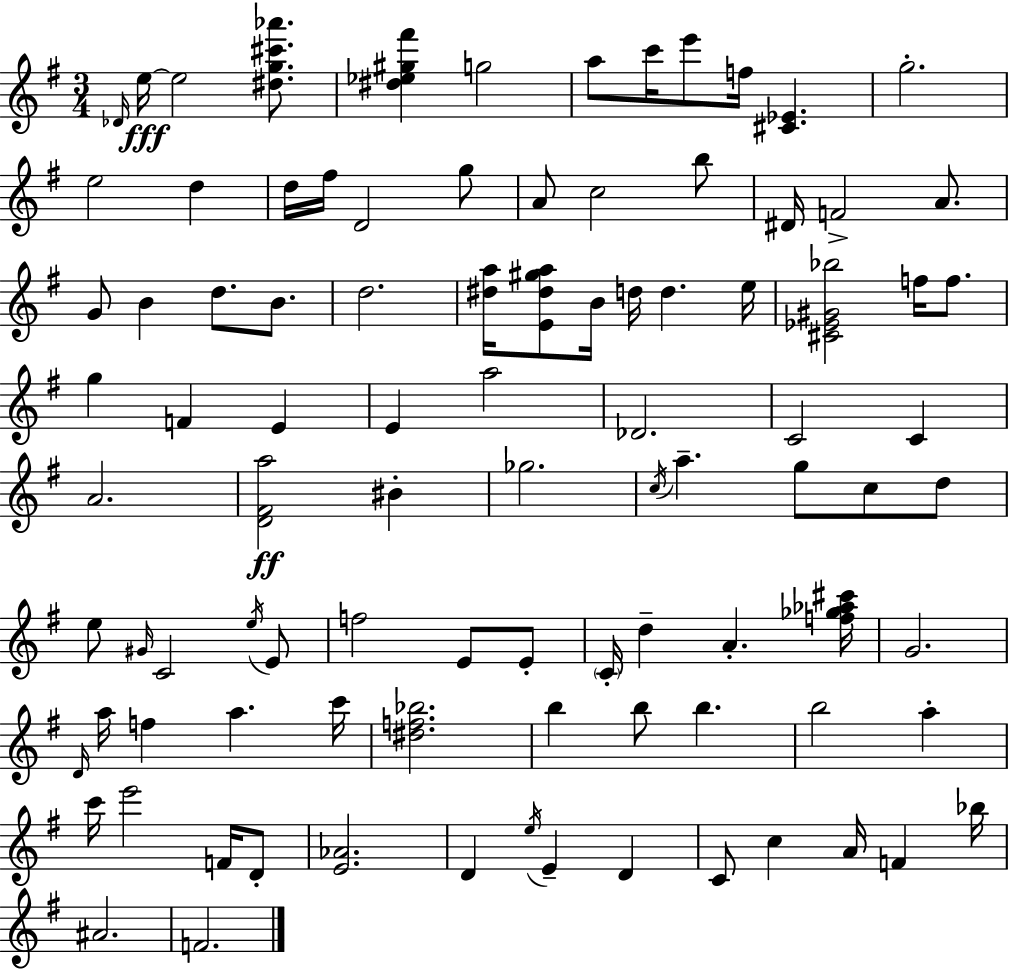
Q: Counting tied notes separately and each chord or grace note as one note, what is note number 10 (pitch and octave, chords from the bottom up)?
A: F5